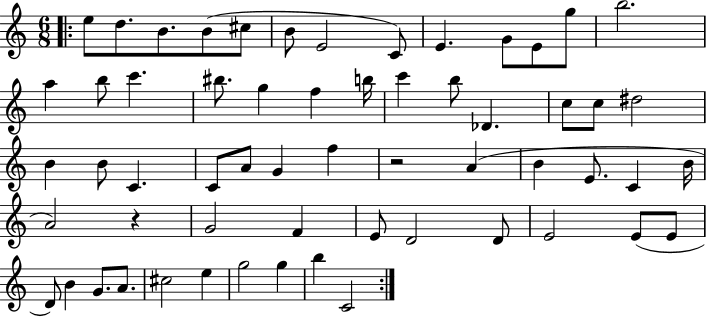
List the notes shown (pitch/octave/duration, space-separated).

E5/e D5/e. B4/e. B4/e C#5/e B4/e E4/h C4/e E4/q. G4/e E4/e G5/e B5/h. A5/q B5/e C6/q. B#5/e. G5/q F5/q B5/s C6/q B5/e Db4/q. C5/e C5/e D#5/h B4/q B4/e C4/q. C4/e A4/e G4/q F5/q R/h A4/q B4/q E4/e. C4/q B4/s A4/h R/q G4/h F4/q E4/e D4/h D4/e E4/h E4/e E4/e D4/e B4/q G4/e. A4/e. C#5/h E5/q G5/h G5/q B5/q C4/h